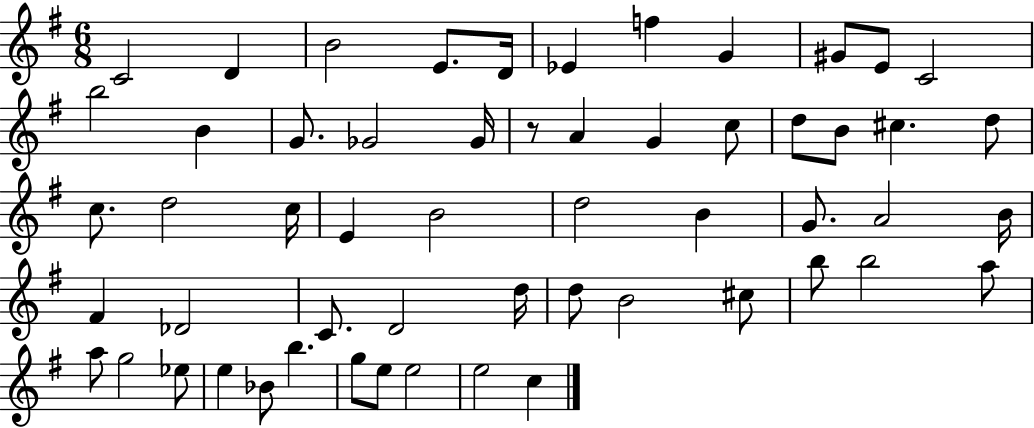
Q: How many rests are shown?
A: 1